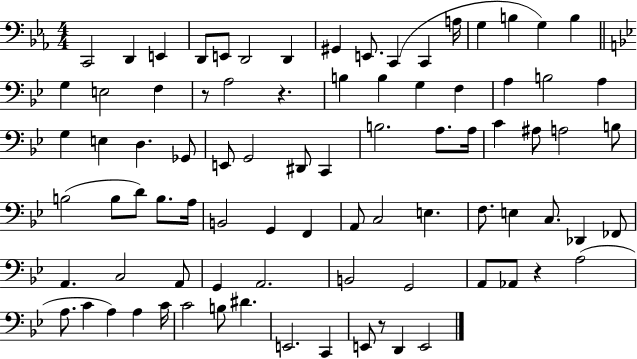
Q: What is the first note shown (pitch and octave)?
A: C2